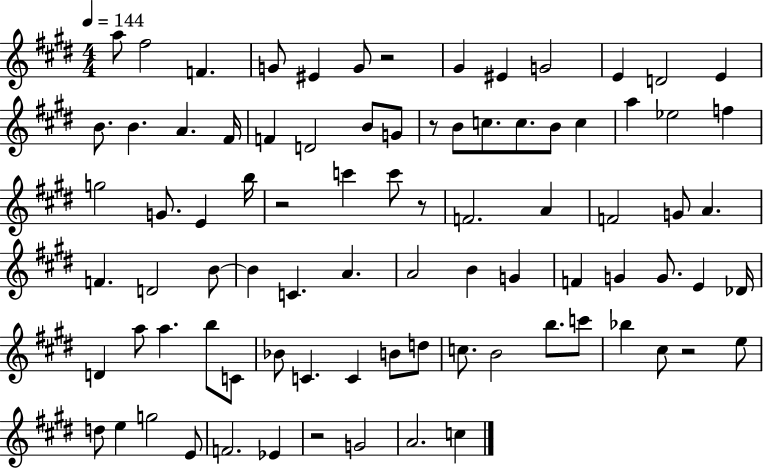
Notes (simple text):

A5/e F#5/h F4/q. G4/e E#4/q G4/e R/h G#4/q E#4/q G4/h E4/q D4/h E4/q B4/e. B4/q. A4/q. F#4/s F4/q D4/h B4/e G4/e R/e B4/e C5/e. C5/e. B4/e C5/q A5/q Eb5/h F5/q G5/h G4/e. E4/q B5/s R/h C6/q C6/e R/e F4/h. A4/q F4/h G4/e A4/q. F4/q. D4/h B4/e B4/q C4/q. A4/q. A4/h B4/q G4/q F4/q G4/q G4/e. E4/q Db4/s D4/q A5/e A5/q. B5/e C4/e Bb4/e C4/q. C4/q B4/e D5/e C5/e. B4/h B5/e. C6/e Bb5/q C#5/e R/h E5/e D5/e E5/q G5/h E4/e F4/h. Eb4/q R/h G4/h A4/h. C5/q